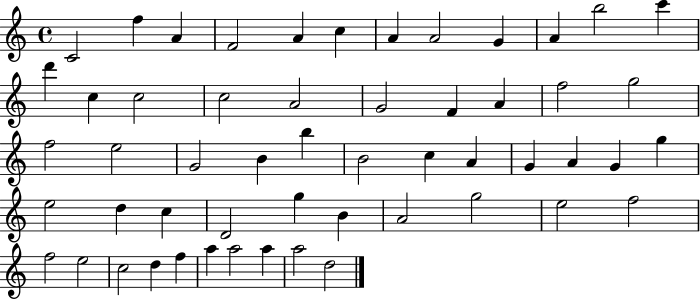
{
  \clef treble
  \time 4/4
  \defaultTimeSignature
  \key c \major
  c'2 f''4 a'4 | f'2 a'4 c''4 | a'4 a'2 g'4 | a'4 b''2 c'''4 | \break d'''4 c''4 c''2 | c''2 a'2 | g'2 f'4 a'4 | f''2 g''2 | \break f''2 e''2 | g'2 b'4 b''4 | b'2 c''4 a'4 | g'4 a'4 g'4 g''4 | \break e''2 d''4 c''4 | d'2 g''4 b'4 | a'2 g''2 | e''2 f''2 | \break f''2 e''2 | c''2 d''4 f''4 | a''4 a''2 a''4 | a''2 d''2 | \break \bar "|."
}